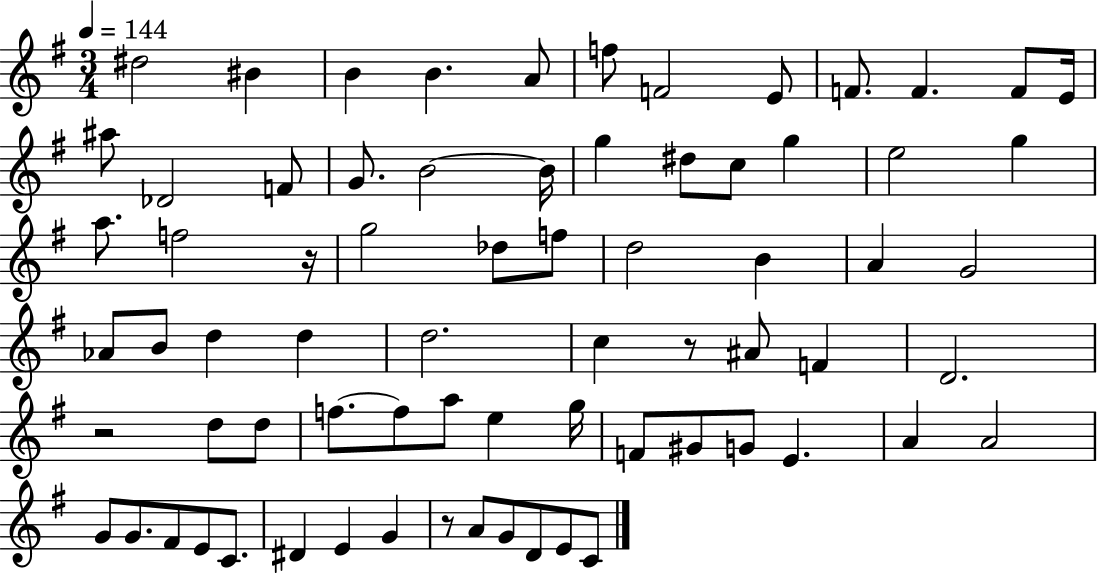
{
  \clef treble
  \numericTimeSignature
  \time 3/4
  \key g \major
  \tempo 4 = 144
  dis''2 bis'4 | b'4 b'4. a'8 | f''8 f'2 e'8 | f'8. f'4. f'8 e'16 | \break ais''8 des'2 f'8 | g'8. b'2~ b'16 | g''4 dis''8 c''8 g''4 | e''2 g''4 | \break a''8. f''2 r16 | g''2 des''8 f''8 | d''2 b'4 | a'4 g'2 | \break aes'8 b'8 d''4 d''4 | d''2. | c''4 r8 ais'8 f'4 | d'2. | \break r2 d''8 d''8 | f''8.~ f''8 a''8 e''4 g''16 | f'8 gis'8 g'8 e'4. | a'4 a'2 | \break g'8 g'8. fis'8 e'8 c'8. | dis'4 e'4 g'4 | r8 a'8 g'8 d'8 e'8 c'8 | \bar "|."
}